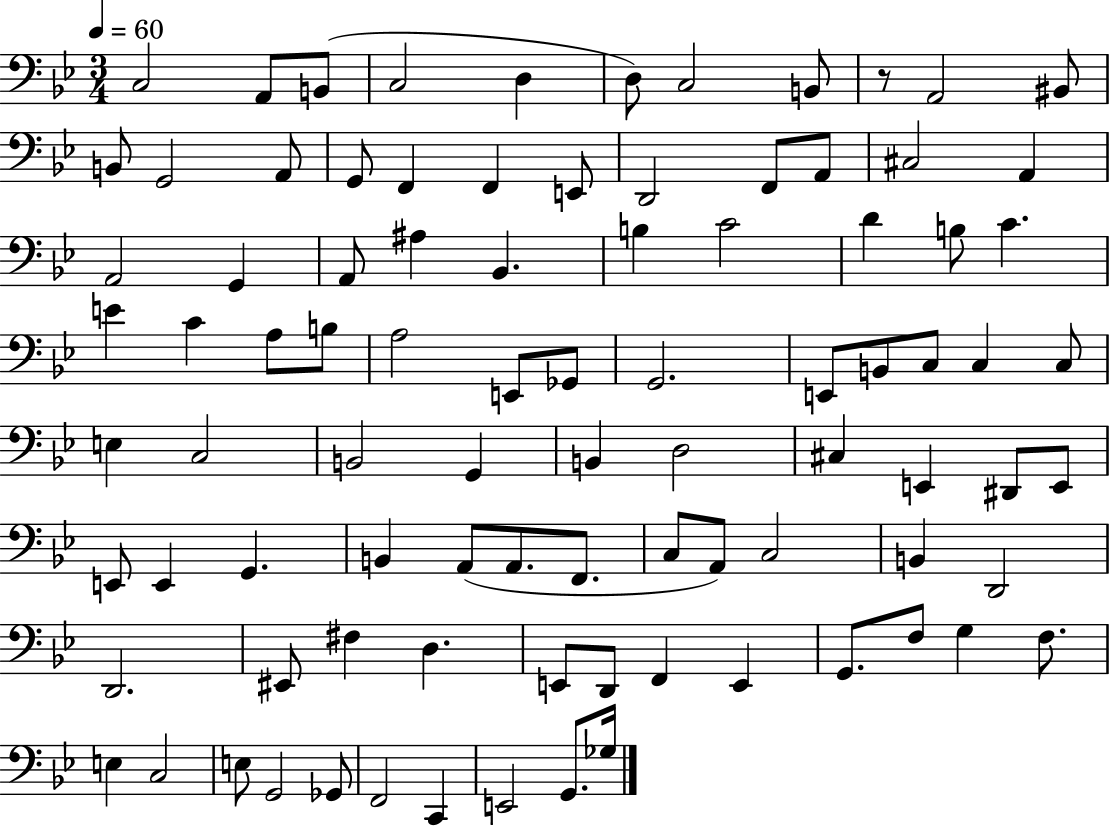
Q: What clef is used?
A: bass